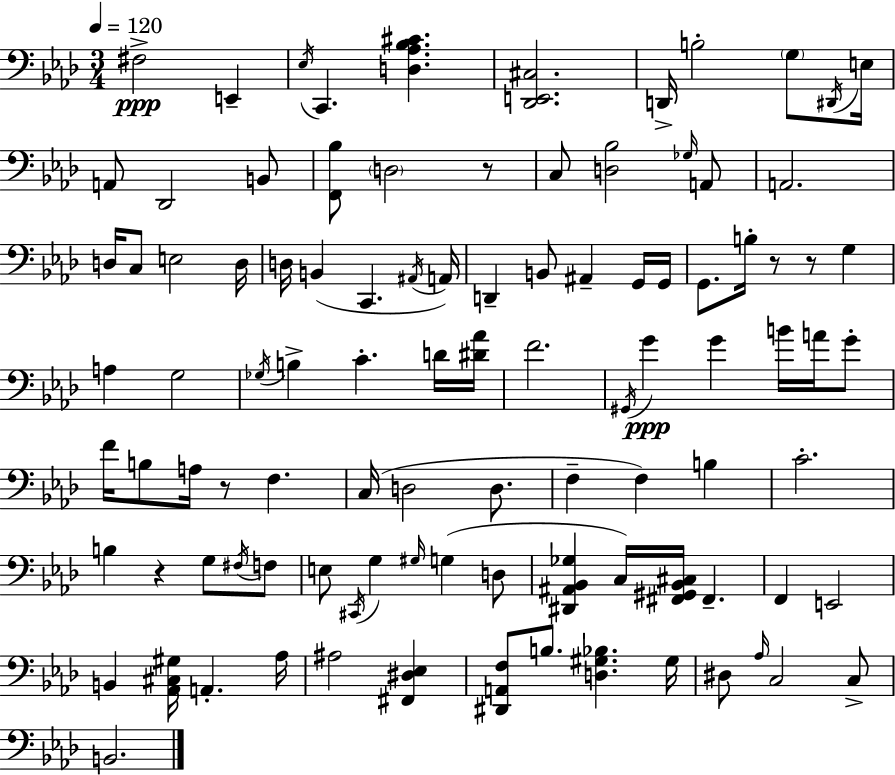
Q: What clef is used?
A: bass